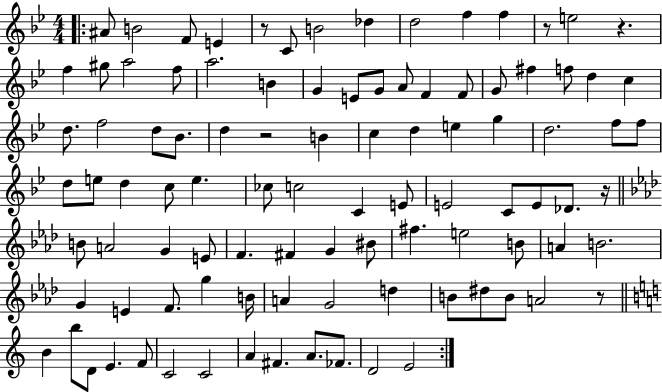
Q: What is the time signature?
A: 4/4